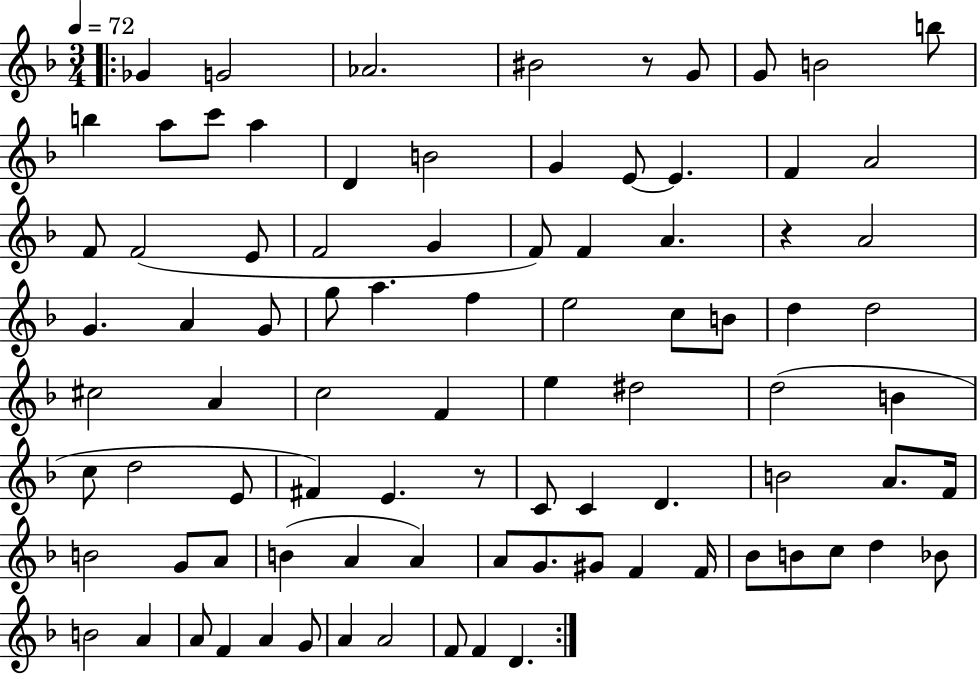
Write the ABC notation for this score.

X:1
T:
M:3/4
L:1/8
Q:1/4=72
K:F
|: _G2 =G4 | _A6 | ^B4 z G | G =B4 =b |
=b2 a c' a2 | D2 =B4 | G2 E- E3 | F2 A4 |
F (F4 E | F4 G2 | F) F2 A3 | z2 A4 |
G3 A2 G | g a3 f2 | e4 c =B | d2 d4 |
^c4 A2 | c4 F2 | e2 ^d4 | (d4 =B2 |
c d4 E | ^F2) E3 z | C C2 D3 | =B4 A3/2 F/2 |
=B4 G A | (=B2 A2 A2) | A G3/2 ^G F2 F/2 | B =B c d2 _B |
=B4 A2 | A F2 A2 G | A2 A4 | F F2 D3 :|